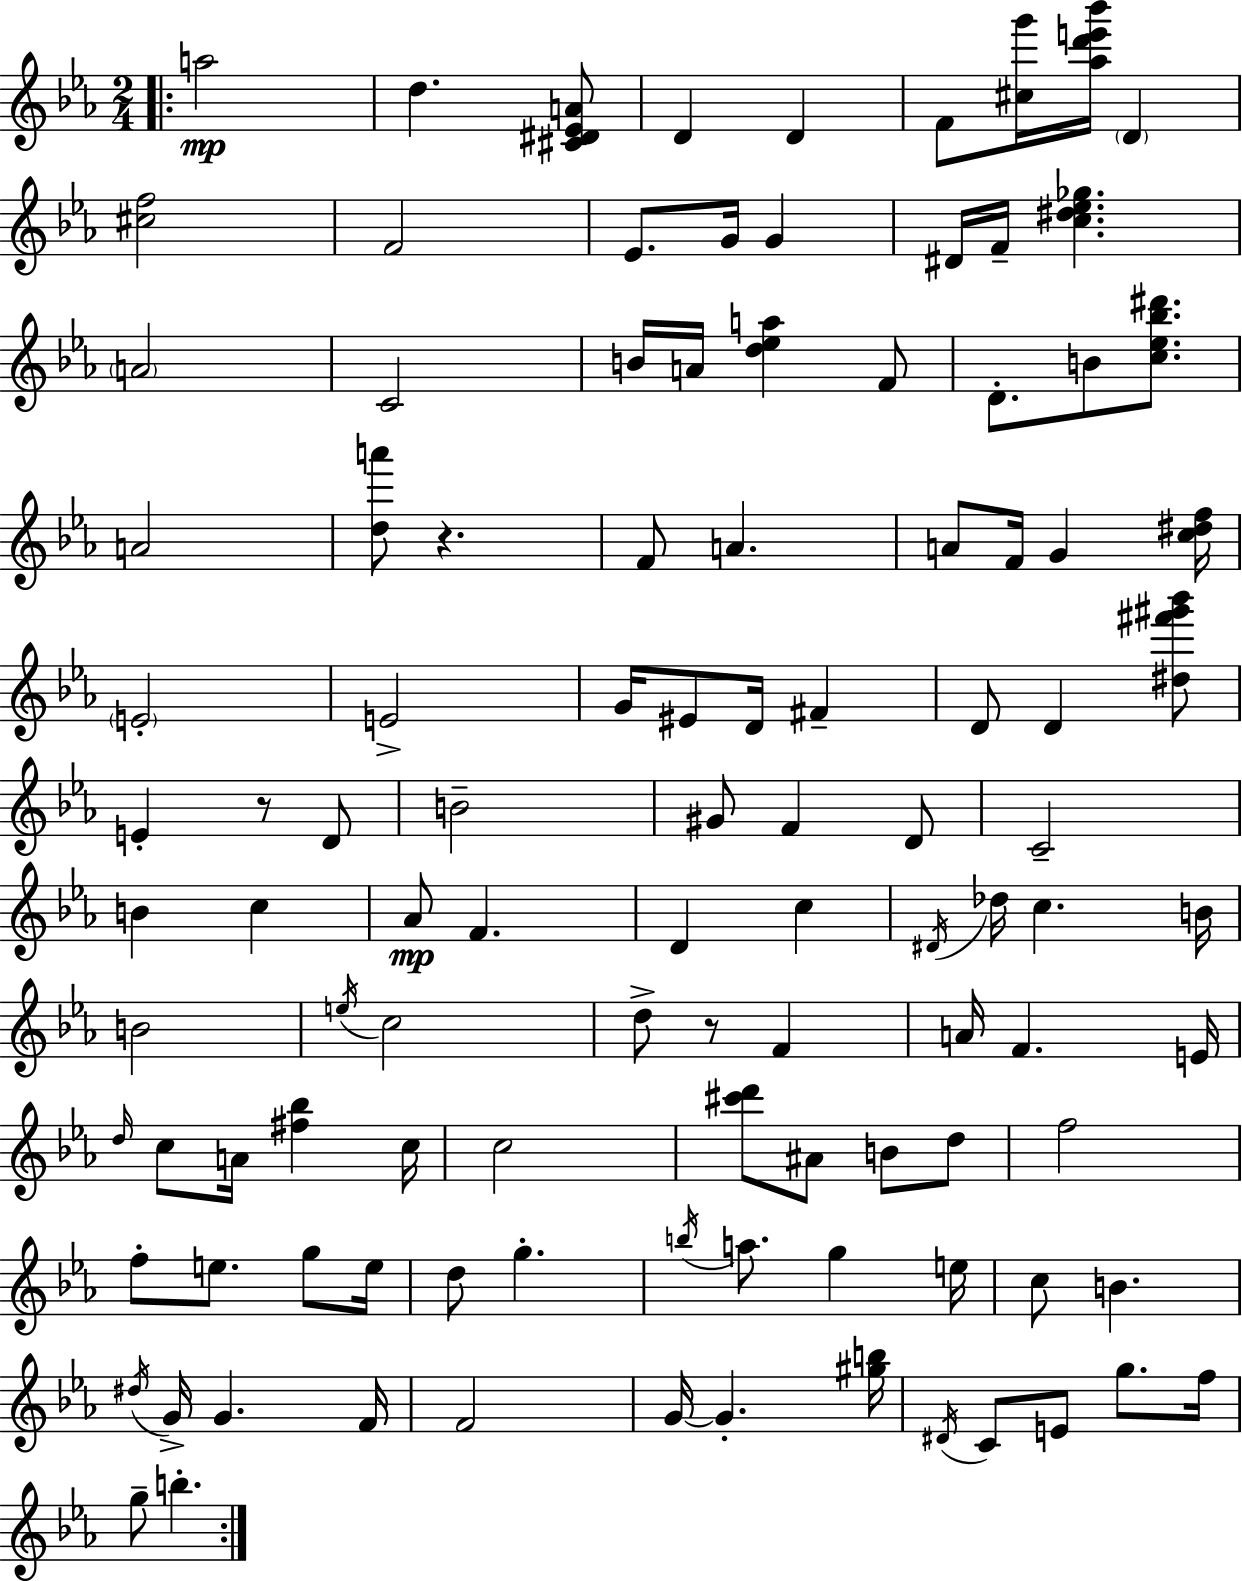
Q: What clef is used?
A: treble